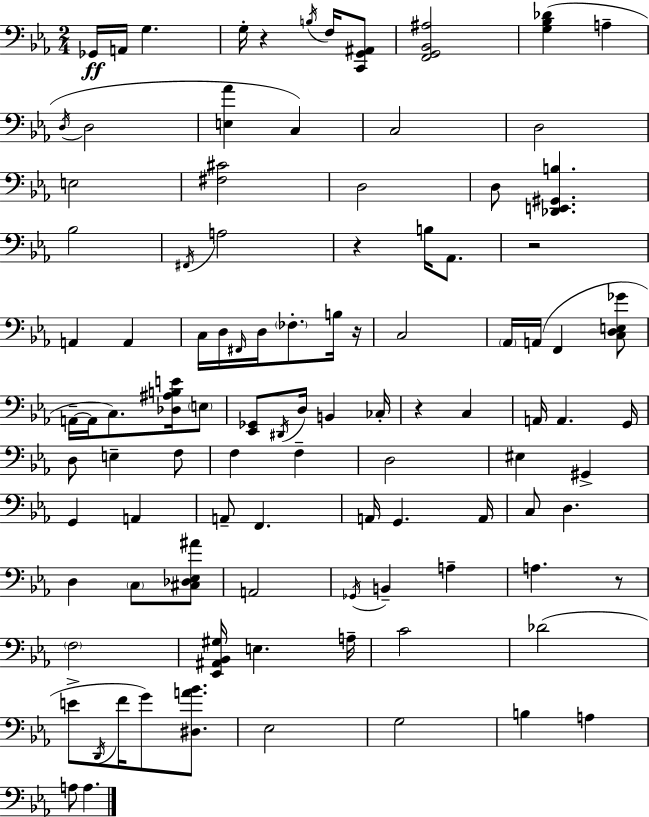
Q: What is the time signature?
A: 2/4